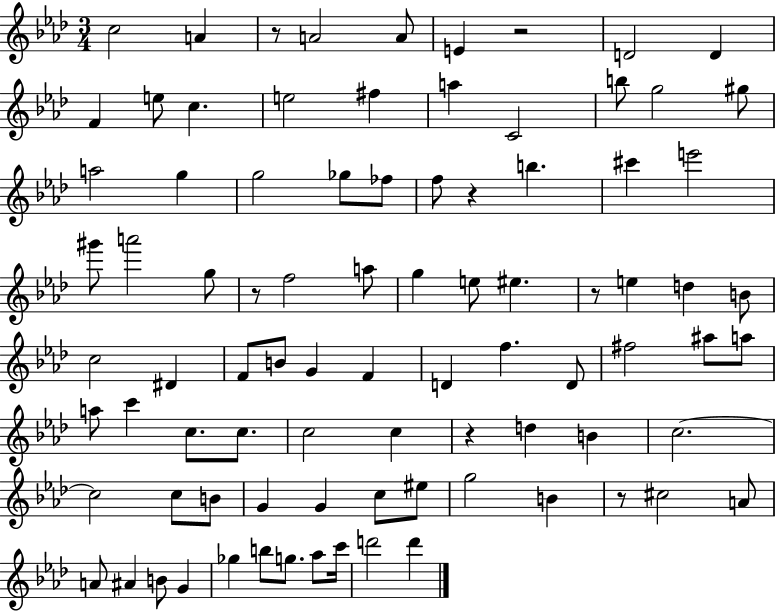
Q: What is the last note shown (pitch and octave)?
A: D6